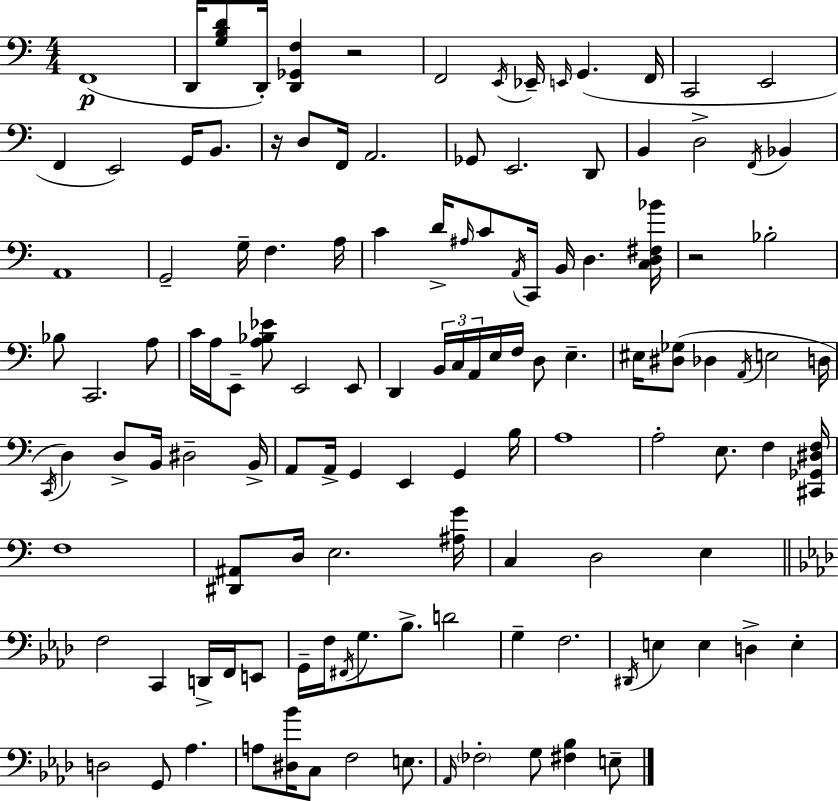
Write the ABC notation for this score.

X:1
T:
M:4/4
L:1/8
K:Am clef=bass
(!p!F,,8 | D,,/2 [G,B,D] .D,,/2) [D,,_G,,F,]2 z4 | F,,4 {/E,,/2} !tenuto!_E,,/2 {=E,,/2} (G,,3 F,,/2 | C,,4 E,,4 |
F,,2 E,,4) G,,/2 B,,3/2 | z/2 D, F,,/2 A,,6 | _G,, E,,6 D,, | B,,2 !accent!D,4 {/F,,/2} _B,,2 |
A,,8 | !tenuto!G,,4 !tenuto!G,/2 F,3 A,/2 | C2 !accent!D/2 {^A,/2} C {/=A,,/2} C,,/2 B,,/2 D,3 [C,D,^F,_B]/2 | z4 ._B,4 |
_B, C,,6 A, | C/2 A,/2 !tenuto!E,, [A,_B,_E] =E,,4 =E,, | D,,2 (3B,,/2 C,/2 A,,/2 E,/2 F,/2 D, !tenuto!E,3 | ^E,/2 ([^D,_G,] _D,2 {/A,,/2} =E,4 =D,/2 |
{/C,,/2} D,2) !accent!D, B,,/2 !tenuto!^D,4 !accent!B,,/2 | A,, !accent!A,,/2 G,,2 E,,2 G,,2 B,/2 | A,8 | .A,4 E,3/2 F,2 [^C,,_G,,^D,F,]/2 |
F,8 | [^D,,^A,,] =D,/2 E,6 [^A,G]/2 | C,2 D,4 E,2 ||
K:Ab clef=bass
F,4 C,,2 !accent!=D,,/2 F,,/2 =E,, | !tenuto!G,,/2 F,/2 {/^F,,/2} G,3/2 !accent!B,3/2 =D4 | !tenuto!G,2 F,6 | {/^D,,/2} =E,2 =E,2 !accent!=D,2 .=E,2 |
=D,4 G,, A,3 | =A, [^D,B]/2 C, F,4 =E,3/2 | {A,,/2} ._F,4 G, [^F,B,]2 !tenuto!=E, |]